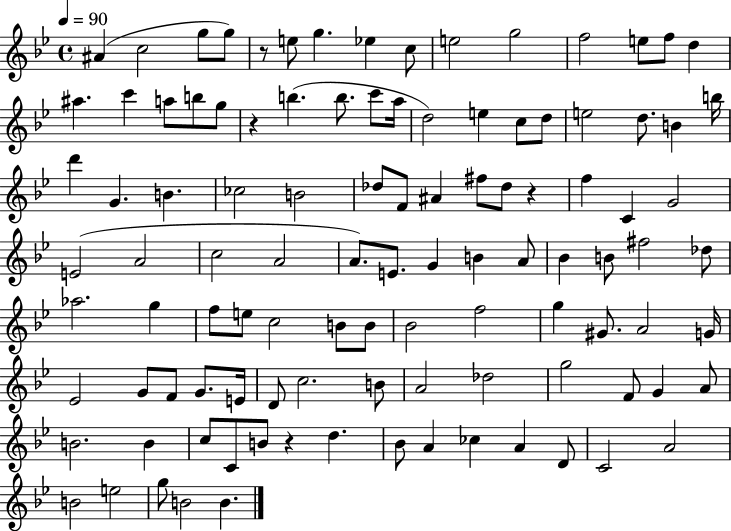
A#4/q C5/h G5/e G5/e R/e E5/e G5/q. Eb5/q C5/e E5/h G5/h F5/h E5/e F5/e D5/q A#5/q. C6/q A5/e B5/e G5/e R/q B5/q. B5/e. C6/e A5/s D5/h E5/q C5/e D5/e E5/h D5/e. B4/q B5/s D6/q G4/q. B4/q. Cb5/h B4/h Db5/e F4/e A#4/q F#5/e Db5/e R/q F5/q C4/q G4/h E4/h A4/h C5/h A4/h A4/e. E4/e. G4/q B4/q A4/e Bb4/q B4/e F#5/h Db5/e Ab5/h. G5/q F5/e E5/e C5/h B4/e B4/e Bb4/h F5/h G5/q G#4/e. A4/h G4/s Eb4/h G4/e F4/e G4/e. E4/s D4/e C5/h. B4/e A4/h Db5/h G5/h F4/e G4/q A4/e B4/h. B4/q C5/e C4/e B4/e R/q D5/q. Bb4/e A4/q Cb5/q A4/q D4/e C4/h A4/h B4/h E5/h G5/e B4/h B4/q.